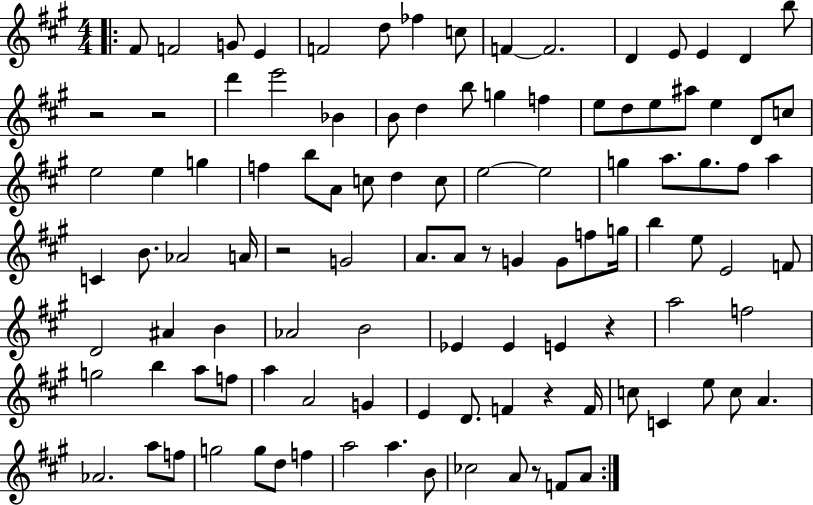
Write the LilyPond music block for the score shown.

{
  \clef treble
  \numericTimeSignature
  \time 4/4
  \key a \major
  \repeat volta 2 { \bar ".|:" fis'8 f'2 g'8 e'4 | f'2 d''8 fes''4 c''8 | f'4~ f'2. | d'4 e'8 e'4 d'4 b''8 | \break r2 r2 | d'''4 e'''2 bes'4 | b'8 d''4 b''8 g''4 f''4 | e''8 d''8 e''8 ais''8 e''4 d'8 c''8 | \break e''2 e''4 g''4 | f''4 b''8 a'8 c''8 d''4 c''8 | e''2~ e''2 | g''4 a''8. g''8. fis''8 a''4 | \break c'4 b'8. aes'2 a'16 | r2 g'2 | a'8. a'8 r8 g'4 g'8 f''8 g''16 | b''4 e''8 e'2 f'8 | \break d'2 ais'4 b'4 | aes'2 b'2 | ees'4 ees'4 e'4 r4 | a''2 f''2 | \break g''2 b''4 a''8 f''8 | a''4 a'2 g'4 | e'4 d'8. f'4 r4 f'16 | c''8 c'4 e''8 c''8 a'4. | \break aes'2. a''8 f''8 | g''2 g''8 d''8 f''4 | a''2 a''4. b'8 | ces''2 a'8 r8 f'8 a'8 | \break }
}